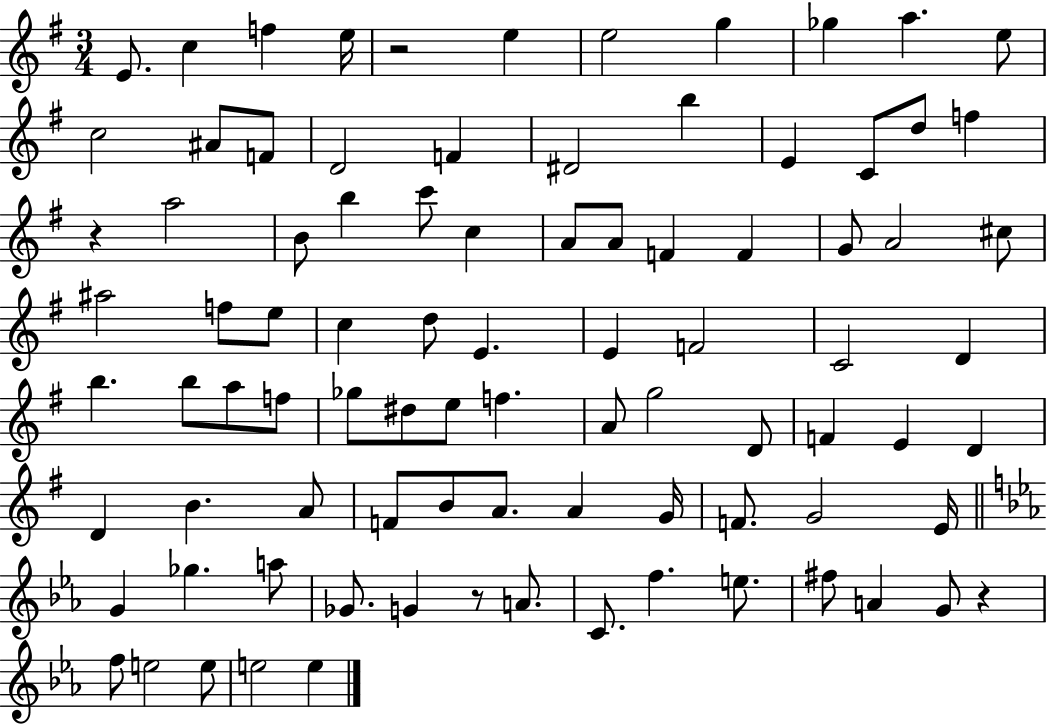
{
  \clef treble
  \numericTimeSignature
  \time 3/4
  \key g \major
  e'8. c''4 f''4 e''16 | r2 e''4 | e''2 g''4 | ges''4 a''4. e''8 | \break c''2 ais'8 f'8 | d'2 f'4 | dis'2 b''4 | e'4 c'8 d''8 f''4 | \break r4 a''2 | b'8 b''4 c'''8 c''4 | a'8 a'8 f'4 f'4 | g'8 a'2 cis''8 | \break ais''2 f''8 e''8 | c''4 d''8 e'4. | e'4 f'2 | c'2 d'4 | \break b''4. b''8 a''8 f''8 | ges''8 dis''8 e''8 f''4. | a'8 g''2 d'8 | f'4 e'4 d'4 | \break d'4 b'4. a'8 | f'8 b'8 a'8. a'4 g'16 | f'8. g'2 e'16 | \bar "||" \break \key ees \major g'4 ges''4. a''8 | ges'8. g'4 r8 a'8. | c'8. f''4. e''8. | fis''8 a'4 g'8 r4 | \break f''8 e''2 e''8 | e''2 e''4 | \bar "|."
}